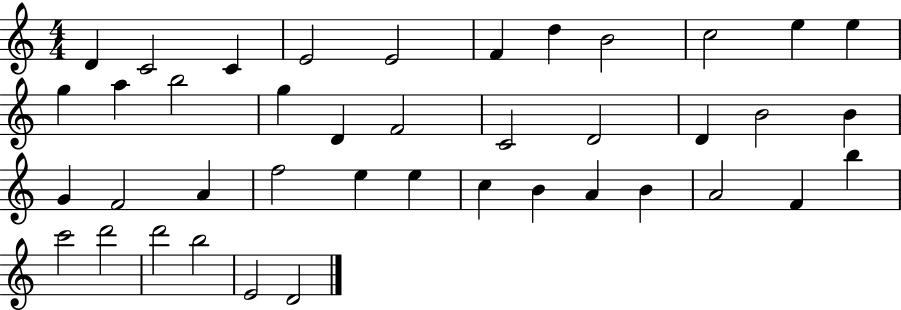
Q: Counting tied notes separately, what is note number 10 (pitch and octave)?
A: E5